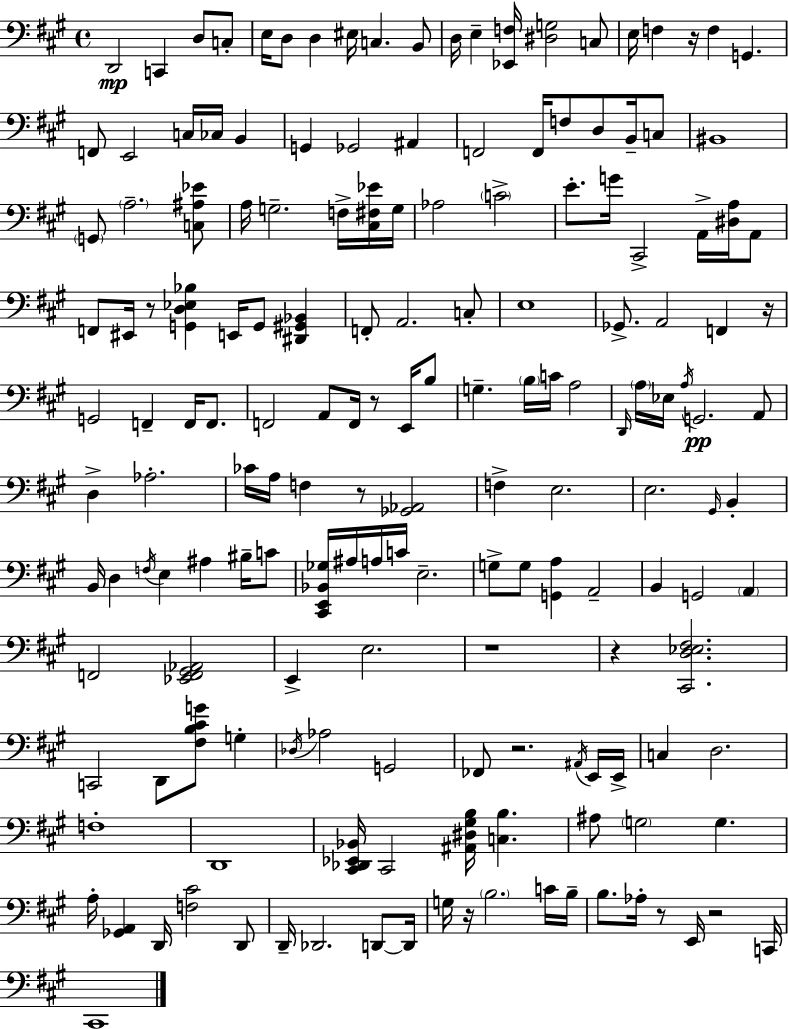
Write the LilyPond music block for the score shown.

{
  \clef bass
  \time 4/4
  \defaultTimeSignature
  \key a \major
  d,2\mp c,4 d8 c8-. | e16 d8 d4 eis16 c4. b,8 | d16 e4-- <ees, f>16 <dis g>2 c8 | e16 f4 r16 f4 g,4. | \break f,8 e,2 c16 ces16 b,4 | g,4 ges,2 ais,4 | f,2 f,16 f8 d8 b,16-- c8 | bis,1 | \break \parenthesize g,8 \parenthesize a2.-- <c ais ees'>8 | a16 g2.-- f16-> <cis fis ees'>16 g16 | aes2 \parenthesize c'2-> | e'8.-. g'16 cis,2-> a,16-> <dis a>16 a,8 | \break f,8 eis,16 r8 <g, d ees bes>4 e,16 g,8 <dis, gis, bes,>4 | f,8-. a,2. c8-. | e1 | ges,8.-> a,2 f,4 r16 | \break g,2 f,4-- f,16 f,8. | f,2 a,8 f,16 r8 e,16 b8 | g4.-- \parenthesize b16 c'16 a2 | \grace { d,16 } \parenthesize a16 ees16 \acciaccatura { a16 } g,2.\pp a,8 | \break d4-> aes2.-. | ces'16 a16 f4 r8 <ges, aes,>2 | f4-> e2. | e2. \grace { gis,16 } b,4-. | \break b,16 d4 \acciaccatura { f16 } e4 ais4 bis16-- c'8 | <cis, e, bes, ges>16 ais16 a16 c'16 e2.-- | g8-> g8 <g, a>4 a,2-- | b,4 g,2 \parenthesize a,4 | \break f,2 <ees, f, gis, aes,>2 | e,4-> e2. | r1 | r4 <cis, d ees fis>2. | \break c,2 d,8 <fis b cis' g'>8 g4-. | \acciaccatura { des16 } aes2 g,2 | fes,8 r2. \acciaccatura { ais,16 } e,16 e,16-> | c4 d2. | \break f1-. | d,1 | <cis, des, ees, bes,>16 cis,2 <ais, dis gis b>16 <c b>4. | ais8 \parenthesize g2 g4. | \break a16-. <ges, a,>4 d,16 <f cis'>2 d,8 | d,16-- des,2. d,8~ d,16 | g16 r16 \parenthesize b2. c'16 b16-- | b8. aes16-. r8 e,16 r2 c,16 | \break cis,1 | \bar "|."
}